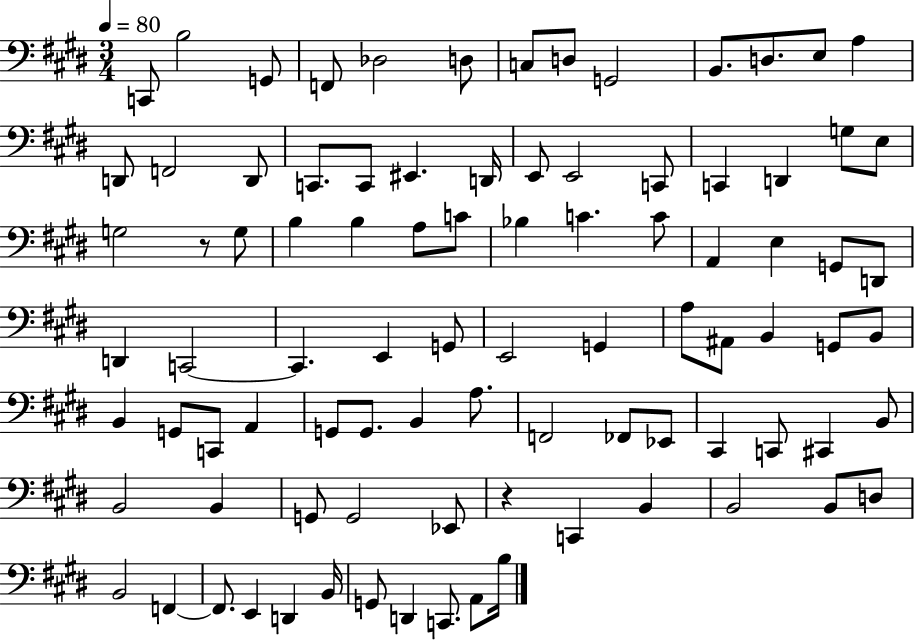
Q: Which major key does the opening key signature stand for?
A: E major